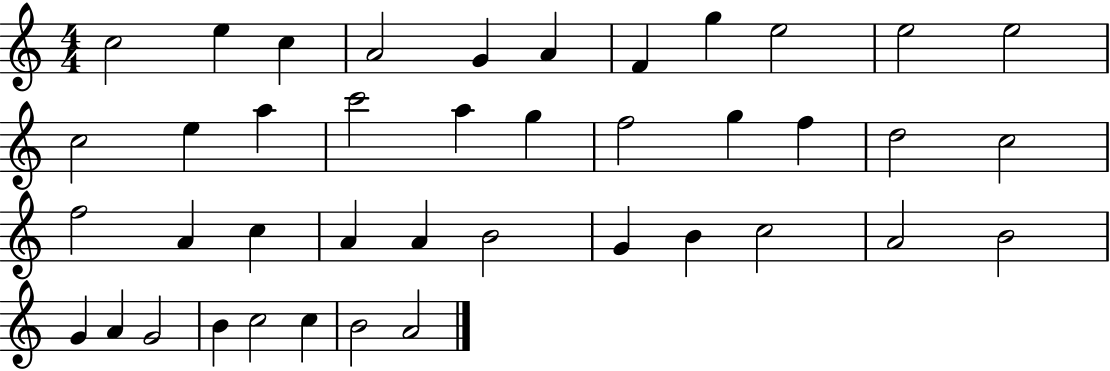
C5/h E5/q C5/q A4/h G4/q A4/q F4/q G5/q E5/h E5/h E5/h C5/h E5/q A5/q C6/h A5/q G5/q F5/h G5/q F5/q D5/h C5/h F5/h A4/q C5/q A4/q A4/q B4/h G4/q B4/q C5/h A4/h B4/h G4/q A4/q G4/h B4/q C5/h C5/q B4/h A4/h